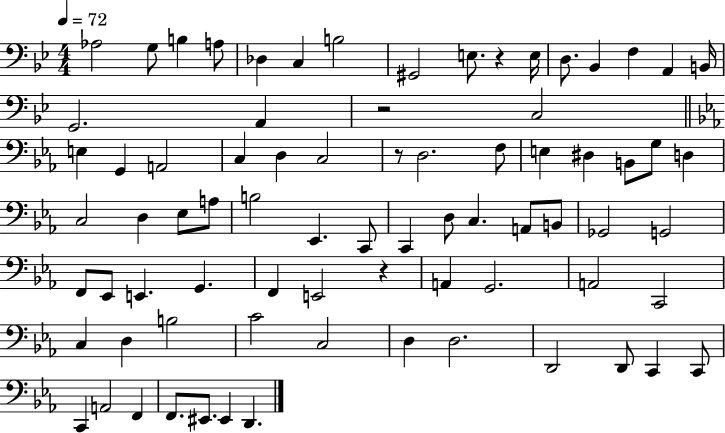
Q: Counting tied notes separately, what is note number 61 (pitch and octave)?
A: D3